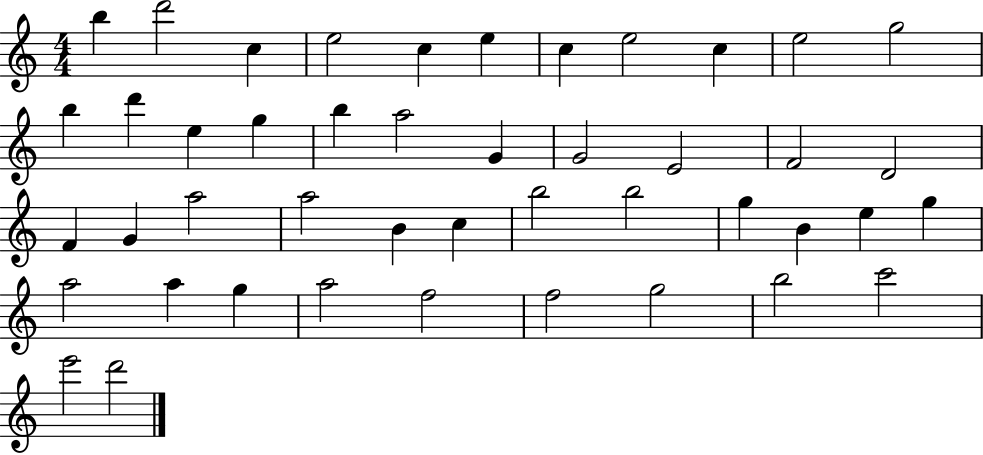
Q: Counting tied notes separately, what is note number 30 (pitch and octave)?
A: B5